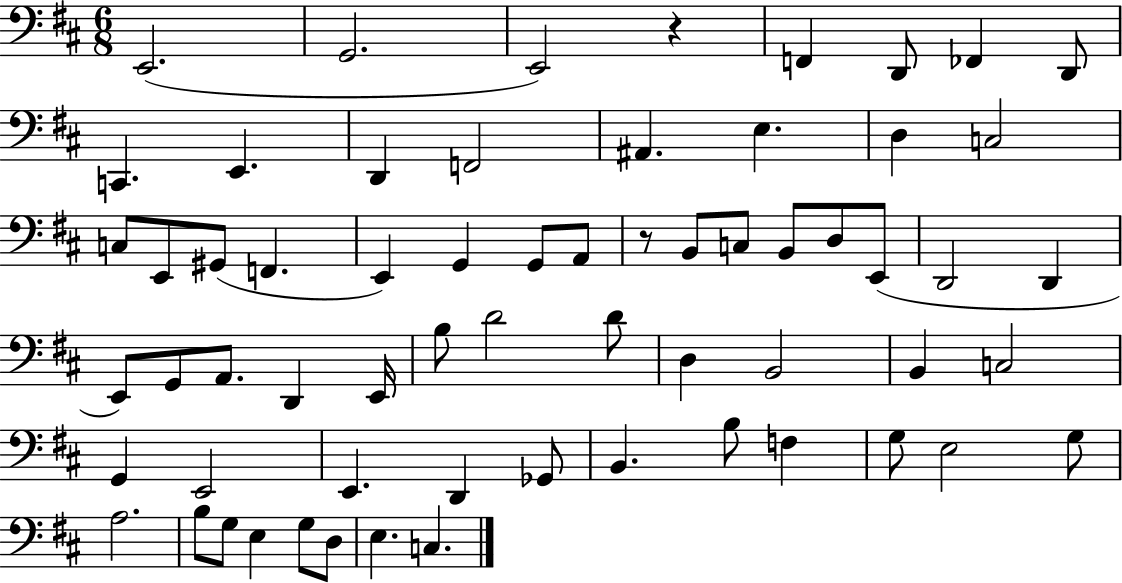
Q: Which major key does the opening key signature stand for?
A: D major